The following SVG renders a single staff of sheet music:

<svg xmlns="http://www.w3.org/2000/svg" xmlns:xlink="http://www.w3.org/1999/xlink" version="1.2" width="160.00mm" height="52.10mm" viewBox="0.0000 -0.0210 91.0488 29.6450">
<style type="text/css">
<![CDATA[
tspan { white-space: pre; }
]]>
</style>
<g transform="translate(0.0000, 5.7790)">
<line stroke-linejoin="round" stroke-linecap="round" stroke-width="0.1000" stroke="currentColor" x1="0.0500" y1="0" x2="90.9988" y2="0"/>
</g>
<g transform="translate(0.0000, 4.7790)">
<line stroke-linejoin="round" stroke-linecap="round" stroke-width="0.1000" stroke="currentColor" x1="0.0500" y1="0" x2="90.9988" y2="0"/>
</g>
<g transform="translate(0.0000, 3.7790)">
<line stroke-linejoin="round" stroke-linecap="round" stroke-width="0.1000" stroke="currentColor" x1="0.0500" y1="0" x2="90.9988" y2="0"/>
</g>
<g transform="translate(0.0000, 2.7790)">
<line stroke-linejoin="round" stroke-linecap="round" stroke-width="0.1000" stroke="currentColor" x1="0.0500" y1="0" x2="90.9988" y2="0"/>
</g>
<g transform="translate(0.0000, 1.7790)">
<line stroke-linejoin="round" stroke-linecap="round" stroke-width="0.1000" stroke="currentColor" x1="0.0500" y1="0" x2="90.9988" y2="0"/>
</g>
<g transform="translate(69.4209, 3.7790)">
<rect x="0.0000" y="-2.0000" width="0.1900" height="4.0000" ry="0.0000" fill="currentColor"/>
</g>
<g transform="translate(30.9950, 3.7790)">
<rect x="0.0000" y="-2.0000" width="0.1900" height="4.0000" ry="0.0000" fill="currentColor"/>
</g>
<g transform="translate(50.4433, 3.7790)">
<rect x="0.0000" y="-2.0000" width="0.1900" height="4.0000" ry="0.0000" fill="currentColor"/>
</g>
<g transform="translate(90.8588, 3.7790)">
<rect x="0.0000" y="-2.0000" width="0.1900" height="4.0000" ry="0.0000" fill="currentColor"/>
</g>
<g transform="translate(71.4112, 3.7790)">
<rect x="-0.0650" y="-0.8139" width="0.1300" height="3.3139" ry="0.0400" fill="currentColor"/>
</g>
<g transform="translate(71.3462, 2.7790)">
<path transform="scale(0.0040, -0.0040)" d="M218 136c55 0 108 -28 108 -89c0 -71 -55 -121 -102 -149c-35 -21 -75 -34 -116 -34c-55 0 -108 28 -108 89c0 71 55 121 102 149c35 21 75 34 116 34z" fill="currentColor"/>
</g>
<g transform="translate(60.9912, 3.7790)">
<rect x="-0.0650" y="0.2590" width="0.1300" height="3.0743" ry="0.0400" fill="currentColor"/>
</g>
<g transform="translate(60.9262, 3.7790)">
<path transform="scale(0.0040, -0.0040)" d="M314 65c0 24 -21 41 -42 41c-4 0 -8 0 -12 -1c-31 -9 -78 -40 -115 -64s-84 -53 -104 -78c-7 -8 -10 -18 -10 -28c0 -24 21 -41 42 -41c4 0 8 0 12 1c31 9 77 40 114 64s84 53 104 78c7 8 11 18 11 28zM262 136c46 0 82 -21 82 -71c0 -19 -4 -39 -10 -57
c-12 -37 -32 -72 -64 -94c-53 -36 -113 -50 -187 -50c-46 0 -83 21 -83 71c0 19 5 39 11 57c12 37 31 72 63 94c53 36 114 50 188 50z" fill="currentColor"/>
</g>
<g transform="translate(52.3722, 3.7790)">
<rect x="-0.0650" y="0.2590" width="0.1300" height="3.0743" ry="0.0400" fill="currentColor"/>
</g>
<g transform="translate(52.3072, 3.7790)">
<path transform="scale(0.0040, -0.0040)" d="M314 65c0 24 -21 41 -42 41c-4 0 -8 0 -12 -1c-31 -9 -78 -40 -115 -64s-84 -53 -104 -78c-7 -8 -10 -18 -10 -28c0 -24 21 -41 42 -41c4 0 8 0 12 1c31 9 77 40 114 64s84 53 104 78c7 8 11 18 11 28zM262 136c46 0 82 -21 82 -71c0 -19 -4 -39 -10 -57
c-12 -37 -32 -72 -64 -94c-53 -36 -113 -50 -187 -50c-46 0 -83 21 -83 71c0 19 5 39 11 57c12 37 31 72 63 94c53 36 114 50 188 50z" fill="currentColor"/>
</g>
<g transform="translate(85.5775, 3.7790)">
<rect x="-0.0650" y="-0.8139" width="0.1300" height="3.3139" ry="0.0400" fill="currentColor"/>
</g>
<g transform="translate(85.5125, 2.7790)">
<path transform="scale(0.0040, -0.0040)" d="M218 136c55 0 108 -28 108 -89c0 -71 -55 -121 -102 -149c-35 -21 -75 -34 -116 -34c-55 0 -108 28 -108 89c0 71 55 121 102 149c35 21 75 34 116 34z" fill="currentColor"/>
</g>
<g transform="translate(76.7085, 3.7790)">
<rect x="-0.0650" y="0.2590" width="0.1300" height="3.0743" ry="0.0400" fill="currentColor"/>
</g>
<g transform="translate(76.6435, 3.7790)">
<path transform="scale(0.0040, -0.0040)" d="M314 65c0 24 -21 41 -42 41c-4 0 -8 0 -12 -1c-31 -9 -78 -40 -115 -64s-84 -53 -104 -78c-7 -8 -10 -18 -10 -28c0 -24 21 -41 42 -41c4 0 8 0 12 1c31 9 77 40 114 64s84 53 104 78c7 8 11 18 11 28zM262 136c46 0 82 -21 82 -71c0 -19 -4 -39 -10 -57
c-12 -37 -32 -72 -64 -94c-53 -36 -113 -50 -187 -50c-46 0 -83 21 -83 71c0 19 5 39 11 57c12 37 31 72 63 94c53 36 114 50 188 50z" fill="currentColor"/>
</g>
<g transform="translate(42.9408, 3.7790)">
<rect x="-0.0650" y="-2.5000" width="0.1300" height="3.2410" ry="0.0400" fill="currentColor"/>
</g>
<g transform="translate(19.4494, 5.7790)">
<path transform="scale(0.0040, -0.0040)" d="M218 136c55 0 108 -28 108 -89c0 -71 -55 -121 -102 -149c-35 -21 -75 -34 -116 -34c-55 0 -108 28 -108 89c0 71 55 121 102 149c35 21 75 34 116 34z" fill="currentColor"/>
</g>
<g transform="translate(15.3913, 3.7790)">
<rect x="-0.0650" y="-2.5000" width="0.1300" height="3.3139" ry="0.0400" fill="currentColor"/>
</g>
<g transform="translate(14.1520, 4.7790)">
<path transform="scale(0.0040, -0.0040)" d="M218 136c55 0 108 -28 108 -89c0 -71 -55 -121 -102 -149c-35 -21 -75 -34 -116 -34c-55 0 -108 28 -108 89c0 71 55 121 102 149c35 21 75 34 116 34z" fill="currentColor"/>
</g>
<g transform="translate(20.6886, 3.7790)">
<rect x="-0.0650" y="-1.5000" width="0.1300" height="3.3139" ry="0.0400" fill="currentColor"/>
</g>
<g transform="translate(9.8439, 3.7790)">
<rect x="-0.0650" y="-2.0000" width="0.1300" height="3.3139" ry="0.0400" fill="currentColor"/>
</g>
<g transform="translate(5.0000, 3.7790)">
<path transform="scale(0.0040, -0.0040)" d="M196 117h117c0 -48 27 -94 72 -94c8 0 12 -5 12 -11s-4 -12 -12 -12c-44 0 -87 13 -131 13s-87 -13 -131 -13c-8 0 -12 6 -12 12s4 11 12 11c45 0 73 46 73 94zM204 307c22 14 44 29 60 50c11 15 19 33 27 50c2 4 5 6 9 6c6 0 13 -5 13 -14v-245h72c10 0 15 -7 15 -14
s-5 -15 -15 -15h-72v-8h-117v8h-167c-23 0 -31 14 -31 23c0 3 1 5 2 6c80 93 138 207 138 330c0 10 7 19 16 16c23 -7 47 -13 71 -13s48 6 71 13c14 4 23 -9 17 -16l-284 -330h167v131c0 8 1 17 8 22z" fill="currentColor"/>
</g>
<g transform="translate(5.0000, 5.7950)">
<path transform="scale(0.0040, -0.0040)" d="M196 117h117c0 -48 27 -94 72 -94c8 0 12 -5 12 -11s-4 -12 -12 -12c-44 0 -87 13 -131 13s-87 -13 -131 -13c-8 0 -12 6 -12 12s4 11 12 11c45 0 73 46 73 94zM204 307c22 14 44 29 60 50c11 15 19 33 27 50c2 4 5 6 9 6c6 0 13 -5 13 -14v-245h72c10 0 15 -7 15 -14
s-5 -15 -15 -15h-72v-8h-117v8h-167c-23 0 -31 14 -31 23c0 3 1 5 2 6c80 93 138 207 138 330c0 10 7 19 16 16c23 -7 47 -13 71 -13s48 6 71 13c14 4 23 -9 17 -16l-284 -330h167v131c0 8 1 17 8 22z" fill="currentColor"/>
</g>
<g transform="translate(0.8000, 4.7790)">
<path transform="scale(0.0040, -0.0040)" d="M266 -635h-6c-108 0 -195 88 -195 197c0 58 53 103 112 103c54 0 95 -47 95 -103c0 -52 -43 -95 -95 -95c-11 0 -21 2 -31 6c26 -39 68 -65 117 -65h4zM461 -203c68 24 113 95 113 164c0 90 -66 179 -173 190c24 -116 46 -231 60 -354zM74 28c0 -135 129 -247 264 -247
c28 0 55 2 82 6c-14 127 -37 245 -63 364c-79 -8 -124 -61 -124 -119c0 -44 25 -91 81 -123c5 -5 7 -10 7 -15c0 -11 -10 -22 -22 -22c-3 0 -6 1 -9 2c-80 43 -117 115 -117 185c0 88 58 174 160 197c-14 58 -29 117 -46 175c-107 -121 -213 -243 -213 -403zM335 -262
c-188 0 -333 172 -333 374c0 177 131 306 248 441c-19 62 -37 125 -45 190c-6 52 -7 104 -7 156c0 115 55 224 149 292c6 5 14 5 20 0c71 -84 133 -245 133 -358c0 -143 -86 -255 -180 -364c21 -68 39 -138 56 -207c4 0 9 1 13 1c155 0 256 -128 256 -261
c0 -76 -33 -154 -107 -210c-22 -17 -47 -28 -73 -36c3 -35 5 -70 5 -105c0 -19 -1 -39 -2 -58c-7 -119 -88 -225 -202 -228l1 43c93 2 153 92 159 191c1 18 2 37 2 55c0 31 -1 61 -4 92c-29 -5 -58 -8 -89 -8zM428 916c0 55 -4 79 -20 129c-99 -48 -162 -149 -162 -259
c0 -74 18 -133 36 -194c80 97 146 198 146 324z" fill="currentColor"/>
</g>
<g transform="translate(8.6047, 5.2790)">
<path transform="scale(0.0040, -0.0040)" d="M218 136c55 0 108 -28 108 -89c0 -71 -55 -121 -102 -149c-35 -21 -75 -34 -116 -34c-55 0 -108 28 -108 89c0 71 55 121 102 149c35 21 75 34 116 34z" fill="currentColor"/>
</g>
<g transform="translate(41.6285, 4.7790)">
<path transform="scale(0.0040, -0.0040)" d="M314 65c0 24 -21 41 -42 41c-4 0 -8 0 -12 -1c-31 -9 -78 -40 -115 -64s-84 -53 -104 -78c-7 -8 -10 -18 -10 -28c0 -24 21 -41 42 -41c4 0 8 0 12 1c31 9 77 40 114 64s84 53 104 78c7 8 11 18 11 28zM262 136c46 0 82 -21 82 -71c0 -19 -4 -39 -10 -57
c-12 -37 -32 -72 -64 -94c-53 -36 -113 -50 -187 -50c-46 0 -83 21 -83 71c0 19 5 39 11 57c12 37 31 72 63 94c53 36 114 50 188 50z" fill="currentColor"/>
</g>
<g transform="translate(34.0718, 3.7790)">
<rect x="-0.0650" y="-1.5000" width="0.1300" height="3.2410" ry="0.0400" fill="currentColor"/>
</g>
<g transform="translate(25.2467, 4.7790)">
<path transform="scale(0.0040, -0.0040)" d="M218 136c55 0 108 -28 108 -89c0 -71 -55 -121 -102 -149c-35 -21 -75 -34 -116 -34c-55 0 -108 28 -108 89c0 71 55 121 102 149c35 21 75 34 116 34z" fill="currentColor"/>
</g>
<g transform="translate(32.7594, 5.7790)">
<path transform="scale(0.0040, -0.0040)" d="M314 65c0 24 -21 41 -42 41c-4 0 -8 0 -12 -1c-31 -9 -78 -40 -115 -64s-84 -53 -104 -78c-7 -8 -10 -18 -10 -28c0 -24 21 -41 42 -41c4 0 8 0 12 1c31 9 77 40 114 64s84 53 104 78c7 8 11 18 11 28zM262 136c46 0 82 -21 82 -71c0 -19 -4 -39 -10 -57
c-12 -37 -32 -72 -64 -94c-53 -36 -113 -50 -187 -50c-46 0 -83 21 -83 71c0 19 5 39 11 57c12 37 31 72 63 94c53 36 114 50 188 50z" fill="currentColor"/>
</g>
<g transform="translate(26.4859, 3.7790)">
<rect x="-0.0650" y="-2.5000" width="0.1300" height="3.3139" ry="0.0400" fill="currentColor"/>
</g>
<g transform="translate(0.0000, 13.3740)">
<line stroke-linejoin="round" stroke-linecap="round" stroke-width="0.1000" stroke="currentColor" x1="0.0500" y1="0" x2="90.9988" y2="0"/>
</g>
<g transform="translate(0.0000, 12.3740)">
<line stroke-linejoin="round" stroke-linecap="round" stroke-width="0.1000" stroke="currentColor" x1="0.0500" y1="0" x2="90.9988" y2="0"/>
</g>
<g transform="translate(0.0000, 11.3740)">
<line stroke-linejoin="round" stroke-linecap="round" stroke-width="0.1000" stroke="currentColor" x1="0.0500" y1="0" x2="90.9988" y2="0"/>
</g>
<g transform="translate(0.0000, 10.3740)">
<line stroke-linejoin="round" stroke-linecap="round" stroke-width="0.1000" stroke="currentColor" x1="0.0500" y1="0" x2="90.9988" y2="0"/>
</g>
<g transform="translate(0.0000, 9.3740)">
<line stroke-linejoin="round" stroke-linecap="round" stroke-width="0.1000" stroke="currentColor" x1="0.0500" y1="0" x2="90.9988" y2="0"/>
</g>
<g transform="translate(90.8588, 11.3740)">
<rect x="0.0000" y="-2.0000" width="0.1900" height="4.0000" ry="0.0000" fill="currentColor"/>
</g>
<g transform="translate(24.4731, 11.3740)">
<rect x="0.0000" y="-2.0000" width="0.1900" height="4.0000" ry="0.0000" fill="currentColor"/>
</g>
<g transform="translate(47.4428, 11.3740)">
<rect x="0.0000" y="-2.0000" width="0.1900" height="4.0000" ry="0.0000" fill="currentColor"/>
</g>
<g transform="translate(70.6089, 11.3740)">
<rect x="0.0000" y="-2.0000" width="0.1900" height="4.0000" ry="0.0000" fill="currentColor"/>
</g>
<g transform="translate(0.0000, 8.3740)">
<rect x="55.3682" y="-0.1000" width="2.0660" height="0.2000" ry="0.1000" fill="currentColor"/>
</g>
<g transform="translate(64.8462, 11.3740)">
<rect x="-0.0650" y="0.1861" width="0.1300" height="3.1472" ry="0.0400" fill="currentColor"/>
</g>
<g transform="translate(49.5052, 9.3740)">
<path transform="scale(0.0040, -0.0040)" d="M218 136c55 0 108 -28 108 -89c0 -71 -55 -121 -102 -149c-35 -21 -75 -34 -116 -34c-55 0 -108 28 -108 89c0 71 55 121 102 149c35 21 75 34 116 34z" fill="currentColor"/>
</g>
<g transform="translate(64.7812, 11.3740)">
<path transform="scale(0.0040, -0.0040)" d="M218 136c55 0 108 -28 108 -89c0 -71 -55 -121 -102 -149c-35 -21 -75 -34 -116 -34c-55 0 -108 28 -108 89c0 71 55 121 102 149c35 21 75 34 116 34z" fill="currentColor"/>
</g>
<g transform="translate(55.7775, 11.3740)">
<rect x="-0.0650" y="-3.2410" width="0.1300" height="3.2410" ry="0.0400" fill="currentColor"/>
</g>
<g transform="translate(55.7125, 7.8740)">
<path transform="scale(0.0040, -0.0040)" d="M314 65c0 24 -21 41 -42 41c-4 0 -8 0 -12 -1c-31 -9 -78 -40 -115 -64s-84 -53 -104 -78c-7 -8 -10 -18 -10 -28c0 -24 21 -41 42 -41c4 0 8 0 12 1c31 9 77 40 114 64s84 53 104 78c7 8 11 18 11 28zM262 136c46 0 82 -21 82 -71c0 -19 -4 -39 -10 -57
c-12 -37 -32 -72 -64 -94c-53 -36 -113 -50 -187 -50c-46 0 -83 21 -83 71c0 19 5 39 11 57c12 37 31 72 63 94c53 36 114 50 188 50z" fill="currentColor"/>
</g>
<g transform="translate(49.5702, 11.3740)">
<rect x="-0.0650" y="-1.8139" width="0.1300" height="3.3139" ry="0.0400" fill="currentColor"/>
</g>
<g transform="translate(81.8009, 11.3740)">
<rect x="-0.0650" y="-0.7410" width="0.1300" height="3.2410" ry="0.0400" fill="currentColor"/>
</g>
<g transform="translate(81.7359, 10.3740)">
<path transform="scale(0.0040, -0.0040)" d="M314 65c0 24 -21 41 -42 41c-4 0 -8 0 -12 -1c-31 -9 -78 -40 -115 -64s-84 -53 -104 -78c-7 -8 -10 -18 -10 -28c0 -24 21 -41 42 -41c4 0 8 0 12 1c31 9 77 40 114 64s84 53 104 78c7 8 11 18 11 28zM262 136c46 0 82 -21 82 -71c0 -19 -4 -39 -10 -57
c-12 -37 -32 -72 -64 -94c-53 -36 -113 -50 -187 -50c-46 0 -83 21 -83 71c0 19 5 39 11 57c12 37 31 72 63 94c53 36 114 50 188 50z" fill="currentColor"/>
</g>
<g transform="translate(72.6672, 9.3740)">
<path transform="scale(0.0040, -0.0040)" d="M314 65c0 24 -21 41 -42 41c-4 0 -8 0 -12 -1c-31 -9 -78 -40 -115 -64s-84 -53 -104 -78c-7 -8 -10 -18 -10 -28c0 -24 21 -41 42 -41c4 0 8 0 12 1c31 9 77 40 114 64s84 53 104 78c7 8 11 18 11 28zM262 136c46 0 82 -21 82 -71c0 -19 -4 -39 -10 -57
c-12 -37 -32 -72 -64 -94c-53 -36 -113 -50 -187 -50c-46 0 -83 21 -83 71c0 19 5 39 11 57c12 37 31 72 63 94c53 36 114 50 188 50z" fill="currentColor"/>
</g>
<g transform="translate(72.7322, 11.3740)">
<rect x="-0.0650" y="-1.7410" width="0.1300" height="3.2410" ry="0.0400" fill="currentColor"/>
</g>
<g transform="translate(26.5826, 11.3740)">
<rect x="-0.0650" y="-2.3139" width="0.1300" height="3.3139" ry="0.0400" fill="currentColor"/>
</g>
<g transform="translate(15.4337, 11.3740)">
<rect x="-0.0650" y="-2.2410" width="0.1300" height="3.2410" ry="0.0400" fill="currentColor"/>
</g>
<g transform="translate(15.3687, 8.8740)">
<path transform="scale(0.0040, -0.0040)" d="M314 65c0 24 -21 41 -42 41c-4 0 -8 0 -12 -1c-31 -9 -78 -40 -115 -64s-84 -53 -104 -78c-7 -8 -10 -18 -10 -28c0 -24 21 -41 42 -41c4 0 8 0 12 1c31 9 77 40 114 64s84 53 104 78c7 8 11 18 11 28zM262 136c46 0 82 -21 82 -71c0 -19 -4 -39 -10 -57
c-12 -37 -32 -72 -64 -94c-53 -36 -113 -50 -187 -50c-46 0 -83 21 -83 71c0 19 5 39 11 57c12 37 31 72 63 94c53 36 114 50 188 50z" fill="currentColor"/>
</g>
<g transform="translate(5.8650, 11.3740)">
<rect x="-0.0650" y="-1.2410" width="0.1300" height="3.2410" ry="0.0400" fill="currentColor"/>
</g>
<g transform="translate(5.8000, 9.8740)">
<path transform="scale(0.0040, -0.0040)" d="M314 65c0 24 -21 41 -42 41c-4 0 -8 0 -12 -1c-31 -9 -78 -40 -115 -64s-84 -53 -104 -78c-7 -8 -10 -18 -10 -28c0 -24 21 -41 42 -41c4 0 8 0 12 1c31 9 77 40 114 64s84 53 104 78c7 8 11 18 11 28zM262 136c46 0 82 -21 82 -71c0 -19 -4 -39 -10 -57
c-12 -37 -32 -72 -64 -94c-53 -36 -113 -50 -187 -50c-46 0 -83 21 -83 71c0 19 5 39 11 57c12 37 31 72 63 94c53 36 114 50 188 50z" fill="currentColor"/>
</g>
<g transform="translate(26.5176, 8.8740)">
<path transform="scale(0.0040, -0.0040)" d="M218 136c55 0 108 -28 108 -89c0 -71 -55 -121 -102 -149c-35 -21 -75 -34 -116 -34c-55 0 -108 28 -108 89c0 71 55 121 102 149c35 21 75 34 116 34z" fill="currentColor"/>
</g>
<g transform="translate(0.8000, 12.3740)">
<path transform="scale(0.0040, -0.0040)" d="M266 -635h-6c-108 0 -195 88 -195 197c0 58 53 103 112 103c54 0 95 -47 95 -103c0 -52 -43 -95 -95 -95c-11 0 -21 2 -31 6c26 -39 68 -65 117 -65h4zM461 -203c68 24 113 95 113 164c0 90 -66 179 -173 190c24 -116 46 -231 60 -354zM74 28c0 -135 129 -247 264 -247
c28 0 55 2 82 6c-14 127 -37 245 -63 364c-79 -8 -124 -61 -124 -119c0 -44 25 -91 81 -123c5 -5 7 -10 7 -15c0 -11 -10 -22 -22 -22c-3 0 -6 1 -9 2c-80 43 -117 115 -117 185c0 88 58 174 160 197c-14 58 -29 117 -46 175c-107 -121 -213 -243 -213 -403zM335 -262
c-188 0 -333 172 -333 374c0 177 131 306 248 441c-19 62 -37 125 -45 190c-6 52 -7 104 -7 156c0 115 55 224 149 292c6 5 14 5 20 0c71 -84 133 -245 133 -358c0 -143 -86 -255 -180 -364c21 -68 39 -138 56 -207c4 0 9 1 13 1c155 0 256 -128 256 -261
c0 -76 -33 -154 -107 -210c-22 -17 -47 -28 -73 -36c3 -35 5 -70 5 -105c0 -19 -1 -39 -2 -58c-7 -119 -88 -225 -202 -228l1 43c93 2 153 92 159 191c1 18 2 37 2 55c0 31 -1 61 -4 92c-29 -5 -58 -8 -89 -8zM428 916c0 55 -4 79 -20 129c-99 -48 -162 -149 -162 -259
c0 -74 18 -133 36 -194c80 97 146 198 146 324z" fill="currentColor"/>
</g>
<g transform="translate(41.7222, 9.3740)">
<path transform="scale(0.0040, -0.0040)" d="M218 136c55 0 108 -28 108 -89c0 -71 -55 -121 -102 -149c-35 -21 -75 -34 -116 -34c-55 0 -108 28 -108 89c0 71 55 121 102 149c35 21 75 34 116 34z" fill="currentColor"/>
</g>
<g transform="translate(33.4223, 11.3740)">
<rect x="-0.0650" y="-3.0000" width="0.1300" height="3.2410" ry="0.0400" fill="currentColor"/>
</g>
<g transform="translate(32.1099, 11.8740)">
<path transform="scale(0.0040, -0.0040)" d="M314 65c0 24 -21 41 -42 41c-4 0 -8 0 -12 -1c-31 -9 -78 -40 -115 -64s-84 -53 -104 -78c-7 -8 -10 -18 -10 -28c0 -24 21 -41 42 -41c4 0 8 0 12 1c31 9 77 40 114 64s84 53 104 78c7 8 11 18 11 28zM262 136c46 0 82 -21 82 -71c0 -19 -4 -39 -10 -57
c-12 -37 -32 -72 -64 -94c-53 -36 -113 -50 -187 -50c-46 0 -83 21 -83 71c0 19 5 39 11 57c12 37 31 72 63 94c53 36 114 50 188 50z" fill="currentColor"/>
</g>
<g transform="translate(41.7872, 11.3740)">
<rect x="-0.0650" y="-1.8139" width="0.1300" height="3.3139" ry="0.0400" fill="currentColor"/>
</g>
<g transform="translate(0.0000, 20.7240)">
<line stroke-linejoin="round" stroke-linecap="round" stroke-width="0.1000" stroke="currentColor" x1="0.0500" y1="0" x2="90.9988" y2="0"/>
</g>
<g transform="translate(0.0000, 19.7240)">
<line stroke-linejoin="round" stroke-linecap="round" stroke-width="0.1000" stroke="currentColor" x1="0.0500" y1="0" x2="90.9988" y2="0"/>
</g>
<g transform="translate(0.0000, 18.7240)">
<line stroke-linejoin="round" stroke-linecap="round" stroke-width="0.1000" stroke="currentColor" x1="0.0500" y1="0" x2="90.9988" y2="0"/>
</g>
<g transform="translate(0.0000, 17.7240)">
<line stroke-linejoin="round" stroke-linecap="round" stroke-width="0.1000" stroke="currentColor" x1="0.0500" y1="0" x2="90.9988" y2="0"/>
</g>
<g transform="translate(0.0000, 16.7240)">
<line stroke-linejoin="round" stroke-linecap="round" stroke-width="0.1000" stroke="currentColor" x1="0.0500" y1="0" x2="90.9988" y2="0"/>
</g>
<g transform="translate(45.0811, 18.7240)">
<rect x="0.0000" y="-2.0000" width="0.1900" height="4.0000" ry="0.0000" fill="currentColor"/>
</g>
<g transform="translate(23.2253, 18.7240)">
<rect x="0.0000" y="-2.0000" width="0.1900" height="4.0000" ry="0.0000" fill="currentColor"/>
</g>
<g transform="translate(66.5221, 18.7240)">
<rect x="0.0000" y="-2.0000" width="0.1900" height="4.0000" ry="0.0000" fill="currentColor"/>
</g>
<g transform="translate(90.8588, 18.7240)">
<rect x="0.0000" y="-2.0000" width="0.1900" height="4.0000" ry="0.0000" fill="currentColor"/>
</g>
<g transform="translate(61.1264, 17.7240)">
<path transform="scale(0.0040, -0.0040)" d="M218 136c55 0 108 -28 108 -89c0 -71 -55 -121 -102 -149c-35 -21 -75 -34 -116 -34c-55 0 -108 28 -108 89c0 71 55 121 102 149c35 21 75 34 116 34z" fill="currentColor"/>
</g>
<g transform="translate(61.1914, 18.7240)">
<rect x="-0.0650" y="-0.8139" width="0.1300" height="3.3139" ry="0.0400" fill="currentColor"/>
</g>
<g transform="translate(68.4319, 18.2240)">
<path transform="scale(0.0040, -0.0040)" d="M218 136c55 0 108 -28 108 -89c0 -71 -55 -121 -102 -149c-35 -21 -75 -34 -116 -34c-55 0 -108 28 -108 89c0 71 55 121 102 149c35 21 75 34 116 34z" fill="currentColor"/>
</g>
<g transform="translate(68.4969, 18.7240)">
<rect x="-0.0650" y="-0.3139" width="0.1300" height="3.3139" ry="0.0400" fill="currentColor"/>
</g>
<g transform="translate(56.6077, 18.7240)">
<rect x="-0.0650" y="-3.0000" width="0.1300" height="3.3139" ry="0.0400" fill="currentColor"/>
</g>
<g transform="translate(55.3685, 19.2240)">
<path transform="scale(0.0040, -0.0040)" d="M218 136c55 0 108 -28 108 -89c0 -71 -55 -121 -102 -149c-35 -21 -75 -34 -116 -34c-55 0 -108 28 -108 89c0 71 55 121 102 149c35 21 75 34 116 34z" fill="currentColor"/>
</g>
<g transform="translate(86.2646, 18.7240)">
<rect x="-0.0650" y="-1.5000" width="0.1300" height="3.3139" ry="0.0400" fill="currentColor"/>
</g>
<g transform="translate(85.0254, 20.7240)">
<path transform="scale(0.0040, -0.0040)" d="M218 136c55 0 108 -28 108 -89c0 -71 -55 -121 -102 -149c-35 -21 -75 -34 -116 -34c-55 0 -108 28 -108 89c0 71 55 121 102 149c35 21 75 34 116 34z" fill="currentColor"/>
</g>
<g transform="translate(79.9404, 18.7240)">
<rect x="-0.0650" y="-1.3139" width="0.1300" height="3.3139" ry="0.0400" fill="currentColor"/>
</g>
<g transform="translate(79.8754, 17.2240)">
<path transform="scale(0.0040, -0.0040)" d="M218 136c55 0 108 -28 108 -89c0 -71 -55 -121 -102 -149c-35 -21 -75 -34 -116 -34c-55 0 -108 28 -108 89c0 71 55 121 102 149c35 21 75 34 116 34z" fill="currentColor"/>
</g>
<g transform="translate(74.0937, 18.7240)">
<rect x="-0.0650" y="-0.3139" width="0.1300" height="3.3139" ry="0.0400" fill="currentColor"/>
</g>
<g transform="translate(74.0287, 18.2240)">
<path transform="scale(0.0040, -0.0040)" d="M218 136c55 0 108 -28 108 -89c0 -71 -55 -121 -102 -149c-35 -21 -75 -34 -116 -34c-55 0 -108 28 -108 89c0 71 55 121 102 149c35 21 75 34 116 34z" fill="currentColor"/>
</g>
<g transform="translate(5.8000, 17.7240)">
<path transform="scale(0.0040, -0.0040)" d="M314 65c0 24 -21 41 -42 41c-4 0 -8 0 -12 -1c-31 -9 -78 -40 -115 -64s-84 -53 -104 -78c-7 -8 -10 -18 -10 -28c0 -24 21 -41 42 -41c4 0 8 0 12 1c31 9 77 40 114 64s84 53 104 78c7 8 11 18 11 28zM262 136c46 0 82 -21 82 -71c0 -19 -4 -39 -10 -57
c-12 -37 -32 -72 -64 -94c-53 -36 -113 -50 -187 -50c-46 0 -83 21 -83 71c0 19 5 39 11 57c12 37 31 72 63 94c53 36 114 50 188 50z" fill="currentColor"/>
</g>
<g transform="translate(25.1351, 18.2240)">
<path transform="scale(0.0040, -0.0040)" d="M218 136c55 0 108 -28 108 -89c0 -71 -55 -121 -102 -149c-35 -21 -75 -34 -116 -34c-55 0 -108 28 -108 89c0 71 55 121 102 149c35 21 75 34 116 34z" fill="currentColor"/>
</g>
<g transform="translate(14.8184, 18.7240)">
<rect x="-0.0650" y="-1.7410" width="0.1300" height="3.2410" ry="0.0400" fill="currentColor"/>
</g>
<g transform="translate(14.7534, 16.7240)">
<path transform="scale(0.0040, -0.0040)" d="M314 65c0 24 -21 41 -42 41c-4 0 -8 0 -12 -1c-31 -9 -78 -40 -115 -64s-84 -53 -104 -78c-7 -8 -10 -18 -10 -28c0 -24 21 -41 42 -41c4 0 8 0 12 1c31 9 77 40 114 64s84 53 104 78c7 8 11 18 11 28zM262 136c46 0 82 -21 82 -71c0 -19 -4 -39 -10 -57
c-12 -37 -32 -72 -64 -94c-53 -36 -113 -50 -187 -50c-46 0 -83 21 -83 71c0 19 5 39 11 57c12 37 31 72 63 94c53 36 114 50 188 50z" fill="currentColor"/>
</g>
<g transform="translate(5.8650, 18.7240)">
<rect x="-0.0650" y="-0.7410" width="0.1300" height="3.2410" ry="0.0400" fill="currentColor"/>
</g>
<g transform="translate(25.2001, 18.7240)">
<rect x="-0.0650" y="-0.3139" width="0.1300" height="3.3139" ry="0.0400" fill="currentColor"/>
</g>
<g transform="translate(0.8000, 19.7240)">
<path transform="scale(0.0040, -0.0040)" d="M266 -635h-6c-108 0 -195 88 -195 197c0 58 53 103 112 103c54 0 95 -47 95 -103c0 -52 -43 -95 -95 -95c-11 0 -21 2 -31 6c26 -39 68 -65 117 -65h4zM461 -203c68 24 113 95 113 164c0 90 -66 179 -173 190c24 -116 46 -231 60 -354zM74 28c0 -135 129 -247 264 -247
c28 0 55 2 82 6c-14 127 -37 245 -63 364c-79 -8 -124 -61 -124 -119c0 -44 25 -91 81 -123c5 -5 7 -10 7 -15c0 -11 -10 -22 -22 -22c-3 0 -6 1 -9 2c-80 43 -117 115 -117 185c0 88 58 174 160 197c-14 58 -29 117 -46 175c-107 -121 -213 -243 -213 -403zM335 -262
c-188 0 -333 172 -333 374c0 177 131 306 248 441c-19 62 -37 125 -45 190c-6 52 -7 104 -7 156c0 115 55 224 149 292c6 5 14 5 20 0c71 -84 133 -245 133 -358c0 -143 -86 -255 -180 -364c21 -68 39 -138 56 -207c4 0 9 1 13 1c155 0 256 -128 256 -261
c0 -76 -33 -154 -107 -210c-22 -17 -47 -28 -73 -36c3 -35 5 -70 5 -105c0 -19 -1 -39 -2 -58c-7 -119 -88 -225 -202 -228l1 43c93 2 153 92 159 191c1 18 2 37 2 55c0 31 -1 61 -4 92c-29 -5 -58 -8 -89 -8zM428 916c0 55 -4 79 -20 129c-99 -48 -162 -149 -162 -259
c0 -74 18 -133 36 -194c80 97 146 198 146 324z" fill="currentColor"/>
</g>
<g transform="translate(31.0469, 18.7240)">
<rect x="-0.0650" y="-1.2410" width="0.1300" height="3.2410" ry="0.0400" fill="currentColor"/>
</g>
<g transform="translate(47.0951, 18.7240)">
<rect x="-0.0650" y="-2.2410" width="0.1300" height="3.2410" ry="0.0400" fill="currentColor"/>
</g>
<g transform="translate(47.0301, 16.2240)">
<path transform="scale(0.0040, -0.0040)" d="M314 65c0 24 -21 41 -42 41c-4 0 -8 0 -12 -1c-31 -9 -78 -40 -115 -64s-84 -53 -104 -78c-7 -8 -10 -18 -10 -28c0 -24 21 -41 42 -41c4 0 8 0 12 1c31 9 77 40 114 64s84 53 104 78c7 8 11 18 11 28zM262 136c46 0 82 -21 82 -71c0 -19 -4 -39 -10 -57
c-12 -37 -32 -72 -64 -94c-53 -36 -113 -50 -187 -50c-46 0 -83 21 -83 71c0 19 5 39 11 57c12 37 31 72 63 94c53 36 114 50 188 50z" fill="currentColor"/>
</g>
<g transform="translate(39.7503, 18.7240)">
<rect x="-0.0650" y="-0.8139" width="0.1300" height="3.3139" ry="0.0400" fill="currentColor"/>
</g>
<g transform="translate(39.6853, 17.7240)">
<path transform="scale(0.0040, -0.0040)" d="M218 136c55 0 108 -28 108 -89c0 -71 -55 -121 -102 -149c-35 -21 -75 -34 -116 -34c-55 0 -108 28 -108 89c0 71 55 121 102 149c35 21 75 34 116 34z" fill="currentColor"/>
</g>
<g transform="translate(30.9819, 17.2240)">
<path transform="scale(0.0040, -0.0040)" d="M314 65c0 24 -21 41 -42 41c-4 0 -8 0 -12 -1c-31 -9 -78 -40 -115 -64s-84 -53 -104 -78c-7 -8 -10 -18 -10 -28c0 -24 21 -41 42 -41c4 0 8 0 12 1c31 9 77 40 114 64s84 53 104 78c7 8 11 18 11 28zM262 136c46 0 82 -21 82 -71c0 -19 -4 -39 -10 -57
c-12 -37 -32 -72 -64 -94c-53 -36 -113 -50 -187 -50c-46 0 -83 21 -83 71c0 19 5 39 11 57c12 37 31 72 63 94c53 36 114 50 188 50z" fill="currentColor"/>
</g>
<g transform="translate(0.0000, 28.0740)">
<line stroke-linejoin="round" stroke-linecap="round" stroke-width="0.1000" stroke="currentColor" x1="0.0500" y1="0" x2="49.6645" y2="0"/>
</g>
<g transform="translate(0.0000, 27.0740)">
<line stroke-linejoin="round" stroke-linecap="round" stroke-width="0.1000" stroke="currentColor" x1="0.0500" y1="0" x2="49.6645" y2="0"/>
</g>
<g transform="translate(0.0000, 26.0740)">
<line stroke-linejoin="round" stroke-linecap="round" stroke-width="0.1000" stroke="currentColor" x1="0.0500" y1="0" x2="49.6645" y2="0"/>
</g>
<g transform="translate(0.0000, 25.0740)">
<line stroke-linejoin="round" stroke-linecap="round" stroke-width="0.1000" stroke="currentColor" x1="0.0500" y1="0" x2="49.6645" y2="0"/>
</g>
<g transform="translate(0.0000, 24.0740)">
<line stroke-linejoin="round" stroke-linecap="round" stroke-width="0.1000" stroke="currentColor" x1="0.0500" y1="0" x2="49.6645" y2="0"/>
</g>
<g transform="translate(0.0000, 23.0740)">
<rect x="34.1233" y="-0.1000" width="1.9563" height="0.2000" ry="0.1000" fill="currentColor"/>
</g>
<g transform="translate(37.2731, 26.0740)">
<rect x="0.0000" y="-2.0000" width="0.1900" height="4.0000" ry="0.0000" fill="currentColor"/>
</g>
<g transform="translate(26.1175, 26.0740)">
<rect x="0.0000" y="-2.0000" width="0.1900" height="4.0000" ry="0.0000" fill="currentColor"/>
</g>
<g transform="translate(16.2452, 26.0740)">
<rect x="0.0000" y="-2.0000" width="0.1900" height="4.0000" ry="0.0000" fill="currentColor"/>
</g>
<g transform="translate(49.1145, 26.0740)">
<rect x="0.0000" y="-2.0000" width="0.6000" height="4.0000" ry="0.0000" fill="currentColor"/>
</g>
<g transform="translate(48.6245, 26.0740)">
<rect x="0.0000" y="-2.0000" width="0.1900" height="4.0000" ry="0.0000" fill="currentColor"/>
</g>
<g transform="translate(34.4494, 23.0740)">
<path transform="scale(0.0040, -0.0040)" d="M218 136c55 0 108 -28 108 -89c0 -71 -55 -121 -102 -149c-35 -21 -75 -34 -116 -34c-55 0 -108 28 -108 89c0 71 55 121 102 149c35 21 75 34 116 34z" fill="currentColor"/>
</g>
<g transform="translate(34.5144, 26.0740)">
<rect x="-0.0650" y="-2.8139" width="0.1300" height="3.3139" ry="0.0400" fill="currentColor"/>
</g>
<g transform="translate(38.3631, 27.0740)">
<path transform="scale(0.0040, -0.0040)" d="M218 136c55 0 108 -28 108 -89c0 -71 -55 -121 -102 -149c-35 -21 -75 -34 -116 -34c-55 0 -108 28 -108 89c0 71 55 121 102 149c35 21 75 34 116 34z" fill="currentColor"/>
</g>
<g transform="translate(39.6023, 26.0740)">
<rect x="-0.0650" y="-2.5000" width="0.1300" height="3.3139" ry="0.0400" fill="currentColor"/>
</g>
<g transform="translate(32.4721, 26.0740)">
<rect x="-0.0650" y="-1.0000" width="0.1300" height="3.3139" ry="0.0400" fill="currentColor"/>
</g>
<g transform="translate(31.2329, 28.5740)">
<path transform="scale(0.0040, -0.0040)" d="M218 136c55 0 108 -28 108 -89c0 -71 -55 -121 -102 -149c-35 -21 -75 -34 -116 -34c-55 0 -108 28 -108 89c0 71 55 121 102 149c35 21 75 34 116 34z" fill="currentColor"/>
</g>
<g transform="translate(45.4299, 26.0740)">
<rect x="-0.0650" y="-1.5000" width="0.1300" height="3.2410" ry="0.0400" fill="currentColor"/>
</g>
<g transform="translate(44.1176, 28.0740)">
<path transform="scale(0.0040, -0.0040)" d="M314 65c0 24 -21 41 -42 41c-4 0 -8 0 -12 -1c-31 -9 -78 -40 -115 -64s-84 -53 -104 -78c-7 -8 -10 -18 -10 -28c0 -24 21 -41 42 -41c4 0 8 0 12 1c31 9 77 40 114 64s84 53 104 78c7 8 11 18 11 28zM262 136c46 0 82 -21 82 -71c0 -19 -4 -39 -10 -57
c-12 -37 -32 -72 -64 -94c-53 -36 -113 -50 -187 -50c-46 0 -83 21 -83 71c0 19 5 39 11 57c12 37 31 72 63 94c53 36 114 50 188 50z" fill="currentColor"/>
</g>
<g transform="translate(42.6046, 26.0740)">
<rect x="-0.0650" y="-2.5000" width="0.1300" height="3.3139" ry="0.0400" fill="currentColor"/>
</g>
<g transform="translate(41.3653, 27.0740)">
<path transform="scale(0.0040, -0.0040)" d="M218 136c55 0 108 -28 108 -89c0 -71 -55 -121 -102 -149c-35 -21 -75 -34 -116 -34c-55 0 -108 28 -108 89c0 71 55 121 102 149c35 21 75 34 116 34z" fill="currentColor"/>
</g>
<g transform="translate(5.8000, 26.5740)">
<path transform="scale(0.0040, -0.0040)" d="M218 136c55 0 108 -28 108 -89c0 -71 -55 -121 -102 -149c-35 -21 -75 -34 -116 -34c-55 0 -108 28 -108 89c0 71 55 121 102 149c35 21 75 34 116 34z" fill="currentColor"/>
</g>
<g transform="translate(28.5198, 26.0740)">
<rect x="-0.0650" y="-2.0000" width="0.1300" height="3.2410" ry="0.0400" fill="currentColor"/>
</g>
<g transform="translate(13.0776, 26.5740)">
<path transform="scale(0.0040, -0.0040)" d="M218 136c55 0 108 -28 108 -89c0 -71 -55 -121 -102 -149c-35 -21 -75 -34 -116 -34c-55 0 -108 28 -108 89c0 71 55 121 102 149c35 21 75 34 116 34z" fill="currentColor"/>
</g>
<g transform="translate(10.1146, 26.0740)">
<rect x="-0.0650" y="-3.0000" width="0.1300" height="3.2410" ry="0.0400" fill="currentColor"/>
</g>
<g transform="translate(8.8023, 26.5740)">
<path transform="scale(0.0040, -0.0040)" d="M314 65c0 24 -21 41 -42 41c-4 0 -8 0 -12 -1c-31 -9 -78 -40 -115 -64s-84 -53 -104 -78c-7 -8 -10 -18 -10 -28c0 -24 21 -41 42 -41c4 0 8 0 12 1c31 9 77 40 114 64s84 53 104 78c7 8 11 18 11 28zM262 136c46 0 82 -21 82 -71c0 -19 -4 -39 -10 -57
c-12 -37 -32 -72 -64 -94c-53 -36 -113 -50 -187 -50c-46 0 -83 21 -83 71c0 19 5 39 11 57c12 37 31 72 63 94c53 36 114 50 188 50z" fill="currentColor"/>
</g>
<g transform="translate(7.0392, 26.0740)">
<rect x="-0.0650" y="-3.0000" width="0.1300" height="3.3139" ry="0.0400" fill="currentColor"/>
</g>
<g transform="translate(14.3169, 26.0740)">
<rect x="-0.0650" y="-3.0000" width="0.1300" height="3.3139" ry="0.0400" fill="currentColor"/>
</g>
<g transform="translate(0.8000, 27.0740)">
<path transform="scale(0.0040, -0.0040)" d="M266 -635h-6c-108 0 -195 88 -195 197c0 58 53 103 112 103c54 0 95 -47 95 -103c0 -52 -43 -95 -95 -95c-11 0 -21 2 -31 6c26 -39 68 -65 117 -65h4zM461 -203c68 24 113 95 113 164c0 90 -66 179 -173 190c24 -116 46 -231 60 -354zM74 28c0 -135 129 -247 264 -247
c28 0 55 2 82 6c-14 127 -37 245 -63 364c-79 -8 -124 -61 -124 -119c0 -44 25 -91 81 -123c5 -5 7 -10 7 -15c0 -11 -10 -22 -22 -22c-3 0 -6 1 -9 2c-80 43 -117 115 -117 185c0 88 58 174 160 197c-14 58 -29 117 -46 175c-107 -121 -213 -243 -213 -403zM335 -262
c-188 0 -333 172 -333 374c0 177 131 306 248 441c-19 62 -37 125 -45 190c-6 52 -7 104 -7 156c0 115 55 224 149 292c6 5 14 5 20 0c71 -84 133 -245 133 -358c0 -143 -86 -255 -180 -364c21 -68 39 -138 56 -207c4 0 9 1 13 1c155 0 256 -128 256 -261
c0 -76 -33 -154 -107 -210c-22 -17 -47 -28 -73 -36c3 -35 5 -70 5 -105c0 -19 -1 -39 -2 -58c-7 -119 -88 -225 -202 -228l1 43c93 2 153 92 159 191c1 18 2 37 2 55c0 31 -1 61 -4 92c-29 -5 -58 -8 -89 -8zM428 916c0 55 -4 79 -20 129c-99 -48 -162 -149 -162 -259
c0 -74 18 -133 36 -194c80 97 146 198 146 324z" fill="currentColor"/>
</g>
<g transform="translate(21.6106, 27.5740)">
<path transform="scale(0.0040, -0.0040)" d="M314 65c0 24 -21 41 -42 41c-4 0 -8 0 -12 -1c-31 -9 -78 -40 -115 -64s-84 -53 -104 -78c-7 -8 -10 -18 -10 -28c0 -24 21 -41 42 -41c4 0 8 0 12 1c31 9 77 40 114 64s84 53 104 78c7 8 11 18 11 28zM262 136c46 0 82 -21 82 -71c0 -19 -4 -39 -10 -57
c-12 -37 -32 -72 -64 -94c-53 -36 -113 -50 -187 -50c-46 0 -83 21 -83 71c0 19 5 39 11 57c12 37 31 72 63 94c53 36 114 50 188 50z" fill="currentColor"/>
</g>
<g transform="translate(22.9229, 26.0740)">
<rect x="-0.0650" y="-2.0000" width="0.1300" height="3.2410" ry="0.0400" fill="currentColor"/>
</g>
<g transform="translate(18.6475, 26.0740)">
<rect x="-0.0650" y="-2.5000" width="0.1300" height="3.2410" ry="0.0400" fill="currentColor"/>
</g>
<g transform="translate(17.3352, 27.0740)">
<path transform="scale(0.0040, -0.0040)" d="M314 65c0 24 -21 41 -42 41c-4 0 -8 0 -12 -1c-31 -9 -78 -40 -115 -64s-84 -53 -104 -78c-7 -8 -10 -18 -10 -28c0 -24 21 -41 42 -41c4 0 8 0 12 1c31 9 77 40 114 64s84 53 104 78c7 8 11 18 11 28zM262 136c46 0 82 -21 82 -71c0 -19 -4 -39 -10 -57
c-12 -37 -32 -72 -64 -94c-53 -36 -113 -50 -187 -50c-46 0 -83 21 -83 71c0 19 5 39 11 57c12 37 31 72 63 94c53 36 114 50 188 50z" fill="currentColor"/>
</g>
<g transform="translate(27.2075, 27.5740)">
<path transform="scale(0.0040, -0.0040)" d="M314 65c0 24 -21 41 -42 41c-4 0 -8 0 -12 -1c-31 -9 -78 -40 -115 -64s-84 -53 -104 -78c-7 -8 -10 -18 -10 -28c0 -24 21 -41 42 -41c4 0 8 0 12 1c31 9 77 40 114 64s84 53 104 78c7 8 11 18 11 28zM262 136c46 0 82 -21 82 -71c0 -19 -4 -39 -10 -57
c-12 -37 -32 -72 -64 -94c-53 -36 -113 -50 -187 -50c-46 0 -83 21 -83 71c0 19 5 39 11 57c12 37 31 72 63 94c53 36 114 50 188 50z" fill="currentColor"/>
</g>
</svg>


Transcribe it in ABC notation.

X:1
T:
M:4/4
L:1/8
K:C
F2 G2 E2 G2 | E4 G4 | B4 B4 | d2 B4 d2 |
e4 g4 | g2 A4 f2 | f2 b4 B2 | f4 d4 |
d4 f4 | c2 e4 d2 | g4 A2 d2 | c2 c2 e2 E2 |
A2 A4 A2 | G4 F4 | F4 D2 a2 | G2 G2 E4 |]